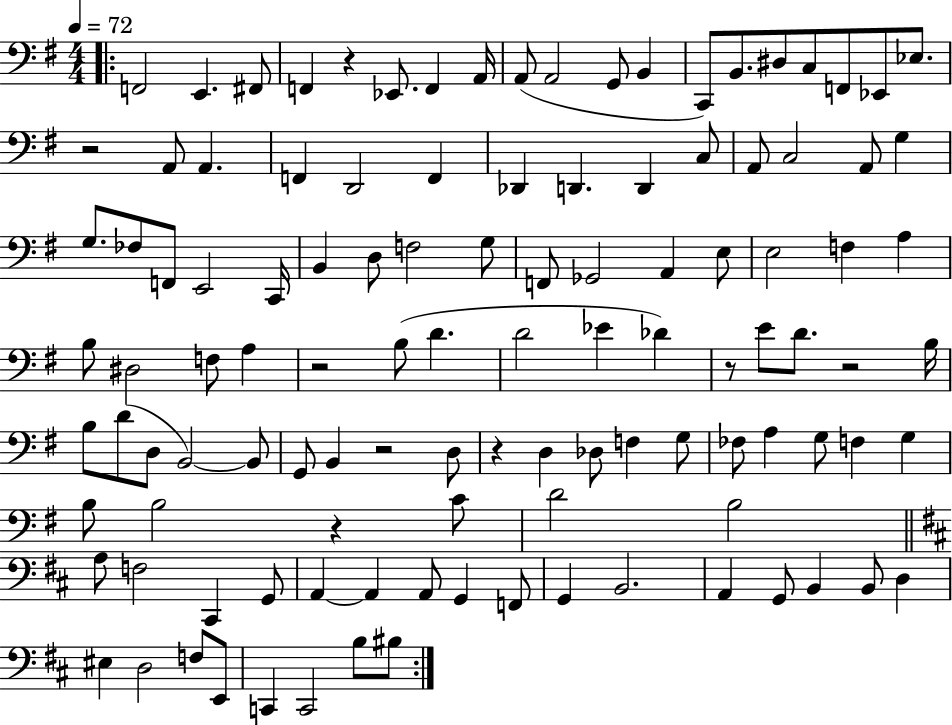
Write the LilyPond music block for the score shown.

{
  \clef bass
  \numericTimeSignature
  \time 4/4
  \key g \major
  \tempo 4 = 72
  \repeat volta 2 { \bar ".|:" f,2 e,4. fis,8 | f,4 r4 ees,8. f,4 a,16 | a,8( a,2 g,8 b,4 | c,8) b,8. dis8 c8 f,8 ees,8 ees8. | \break r2 a,8 a,4. | f,4 d,2 f,4 | des,4 d,4. d,4 c8 | a,8 c2 a,8 g4 | \break g8. fes8 f,8 e,2 c,16 | b,4 d8 f2 g8 | f,8 ges,2 a,4 e8 | e2 f4 a4 | \break b8 dis2 f8 a4 | r2 b8( d'4. | d'2 ees'4 des'4) | r8 e'8 d'8. r2 b16 | \break b8 d'8( d8 b,2~) b,8 | g,8 b,4 r2 d8 | r4 d4 des8 f4 g8 | fes8 a4 g8 f4 g4 | \break b8 b2 r4 c'8 | d'2 b2 | \bar "||" \break \key b \minor a8 f2 cis,4 g,8 | a,4~ a,4 a,8 g,4 f,8 | g,4 b,2. | a,4 g,8 b,4 b,8 d4 | \break eis4 d2 f8 e,8 | c,4 c,2 b8 bis8 | }
}